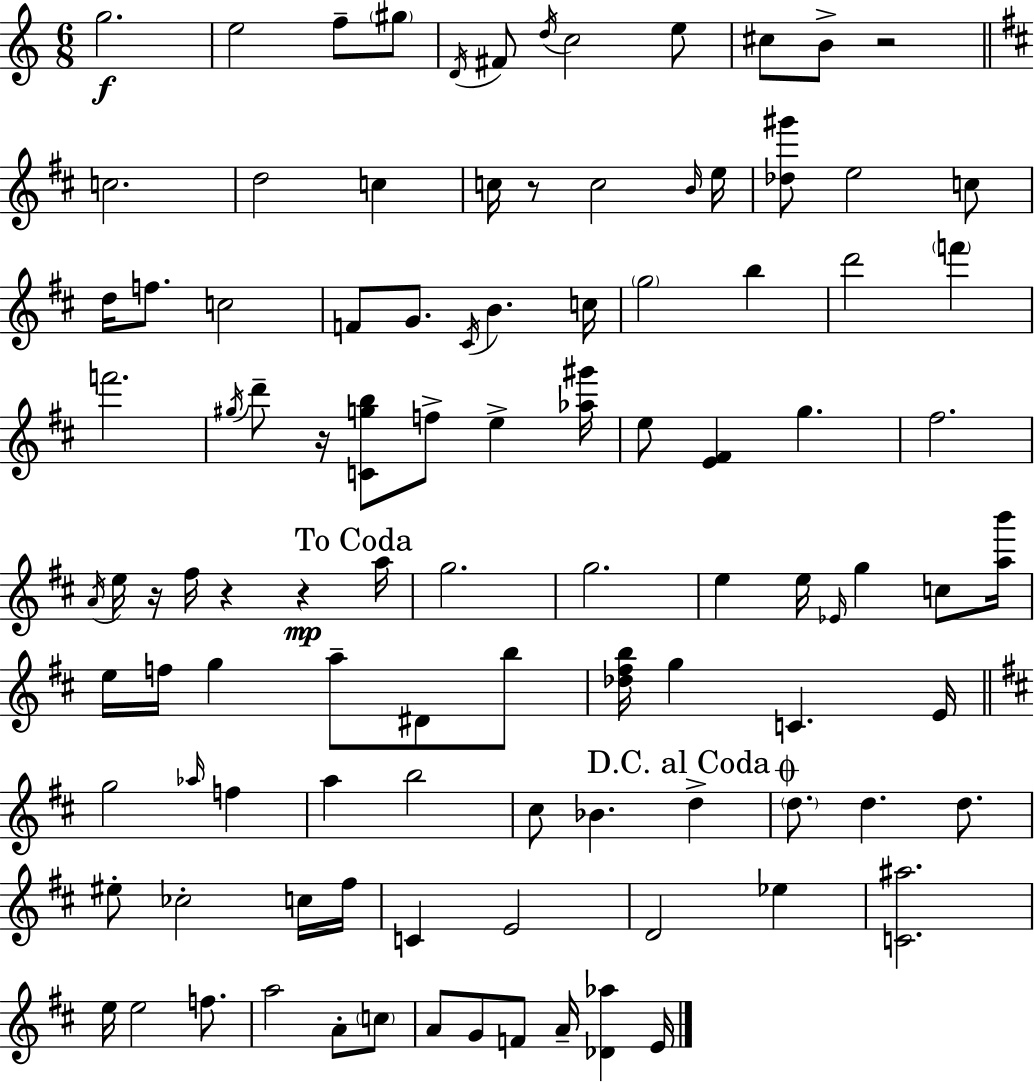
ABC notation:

X:1
T:
M:6/8
L:1/8
K:C
!f!g6 | e4 !tenuto!f ^g | {/D/2} ^F {/d/2} c4 e | ^c !accent!B z4 ||
K:D
=c6 | d4 =c2 | =c/2 z =c4 {B/2} e/2 | [_d^g'] e4 =c |
d/2 =f3/2 =c4 | =F G3/2 {/C/2} B3 =c/2 | g4 b2 | d'4 =f'2 |
=f'6 | {/^g/2} !tenuto!d' z/2 [=C=gb] !accent!=f !accent!e2 [_a^g']/2 | e [EF]2 g3 | f6 |
{/A/2} e/2 z/2 f/2 z2 !mp!z2 a/2 "^To Coda"| g6 | g6 | e2 e/2 {_E/2} g2 =c [ab']/2 |
e/2 =f/2 g2 !tenuto!a ^D b | [_dfb]/2 g2 =C3 E/2 ||
K:Bm
g4 {_a/2} =f2 | a2 b4 | c _B3 !accent!d2 "^D.C. al Coda"| !coda!d3/2 d3 d3/2 |
.^e ._c4 =c/2 f/2 | =C2 E4 | D4 _e2 | [=C^a]6 |
e/2 e4 =f3/2 | a4 .A =c | A G =F !tenuto!A/2 [_D_a]2 E/2 |]